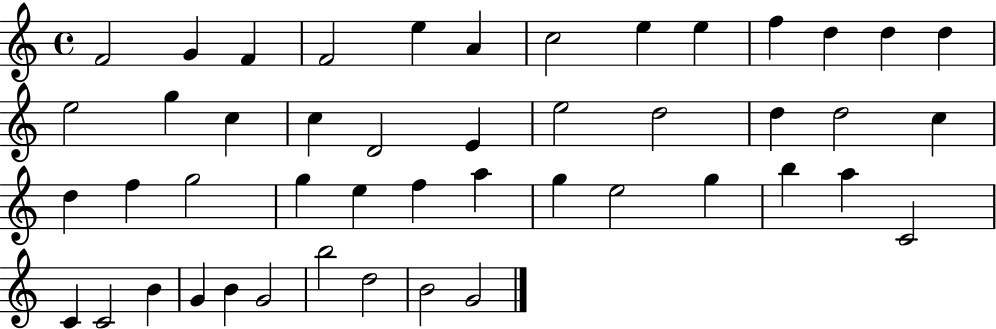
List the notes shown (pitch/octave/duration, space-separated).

F4/h G4/q F4/q F4/h E5/q A4/q C5/h E5/q E5/q F5/q D5/q D5/q D5/q E5/h G5/q C5/q C5/q D4/h E4/q E5/h D5/h D5/q D5/h C5/q D5/q F5/q G5/h G5/q E5/q F5/q A5/q G5/q E5/h G5/q B5/q A5/q C4/h C4/q C4/h B4/q G4/q B4/q G4/h B5/h D5/h B4/h G4/h